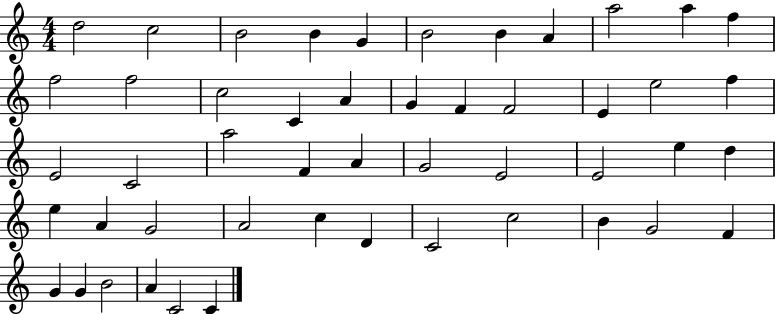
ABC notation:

X:1
T:
M:4/4
L:1/8
K:C
d4 c4 | B4 B2 G2 | B4 B2 A2 | a4 a2 f2 |
f4 f4 | c4 C2 A2 | G2 F2 F4 | E2 e4 f2 |
E4 C4 | a4 F2 A2 | G4 E4 | E4 e2 d2 |
e2 A2 G4 | A4 c2 D2 | C4 c4 | B2 G4 F2 |
G2 G2 B4 | A2 C4 C2 |]